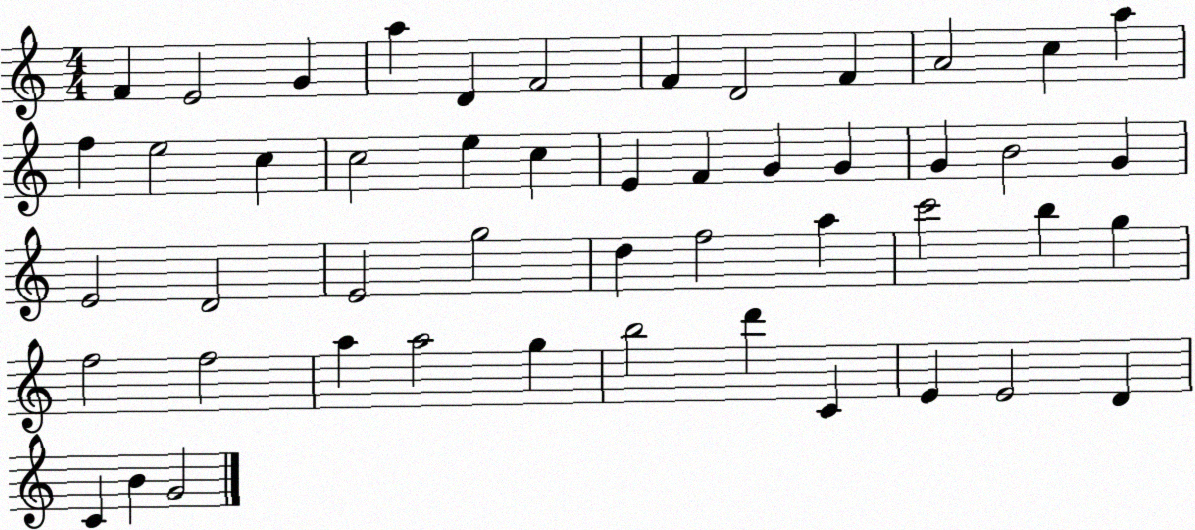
X:1
T:
M:4/4
L:1/8
K:C
F2 E4 G2 | a2 D2 F4 | F2 D4 F2 | A4 c2 a2 |
f2 e4 c2 | c4 e2 c2 | E2 F2 G2 G2 | G2 B4 G2 |
E4 D4 | E4 g4 | d2 f4 a2 | c'4 b2 g2 |
f4 f4 | a2 a4 g2 | b4 d'2 C2 | E2 E4 D2 |
C2 B2 G4 |]